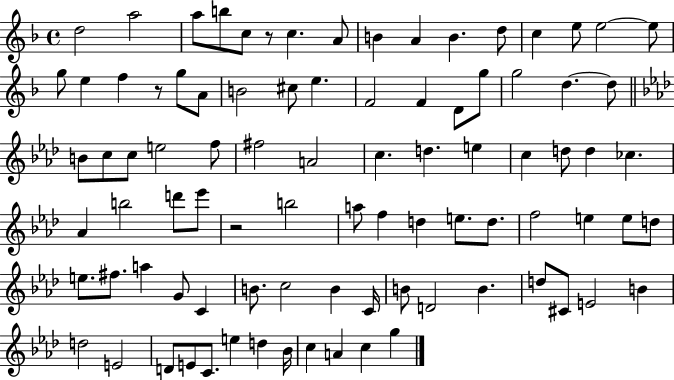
D5/h A5/h A5/e B5/e C5/e R/e C5/q. A4/e B4/q A4/q B4/q. D5/e C5/q E5/e E5/h E5/e G5/e E5/q F5/q R/e G5/e A4/e B4/h C#5/e E5/q. F4/h F4/q D4/e G5/e G5/h D5/q. D5/e B4/e C5/e C5/e E5/h F5/e F#5/h A4/h C5/q. D5/q. E5/q C5/q D5/e D5/q Cb5/q. Ab4/q B5/h D6/e Eb6/e R/h B5/h A5/e F5/q D5/q E5/e. D5/e. F5/h E5/q E5/e D5/e E5/e. F#5/e. A5/q G4/e C4/q B4/e. C5/h B4/q C4/s B4/e D4/h B4/q. D5/e C#4/e E4/h B4/q D5/h E4/h D4/e E4/e C4/e. E5/q D5/q Bb4/s C5/q A4/q C5/q G5/q